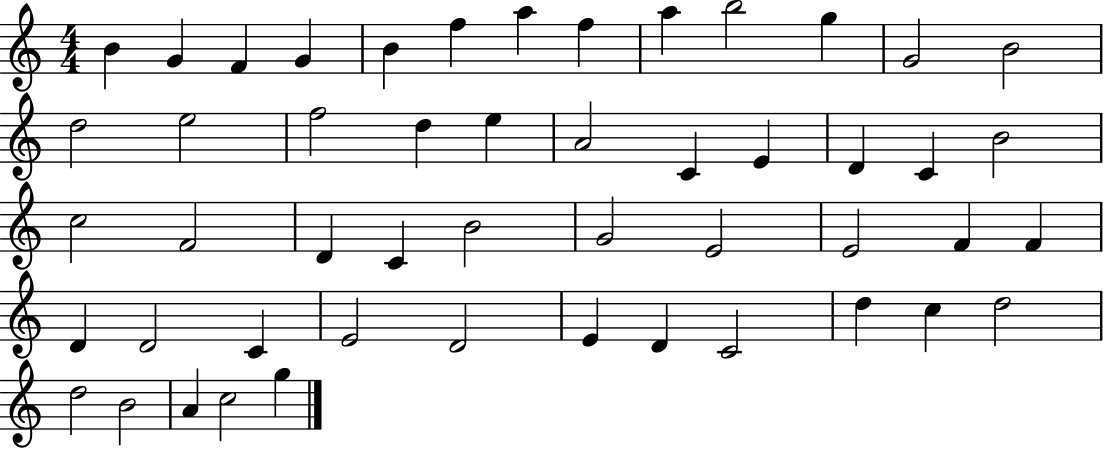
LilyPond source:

{
  \clef treble
  \numericTimeSignature
  \time 4/4
  \key c \major
  b'4 g'4 f'4 g'4 | b'4 f''4 a''4 f''4 | a''4 b''2 g''4 | g'2 b'2 | \break d''2 e''2 | f''2 d''4 e''4 | a'2 c'4 e'4 | d'4 c'4 b'2 | \break c''2 f'2 | d'4 c'4 b'2 | g'2 e'2 | e'2 f'4 f'4 | \break d'4 d'2 c'4 | e'2 d'2 | e'4 d'4 c'2 | d''4 c''4 d''2 | \break d''2 b'2 | a'4 c''2 g''4 | \bar "|."
}